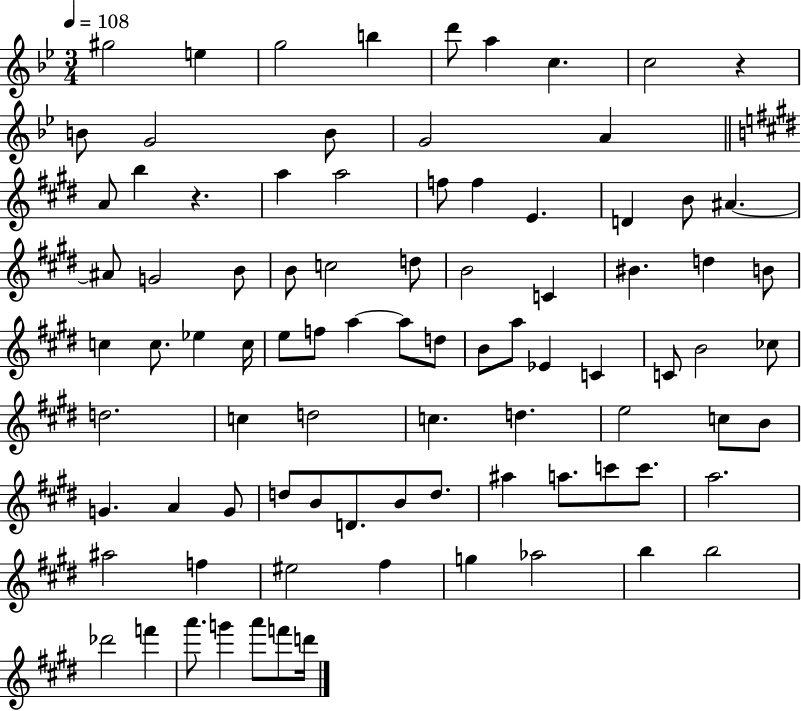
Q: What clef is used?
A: treble